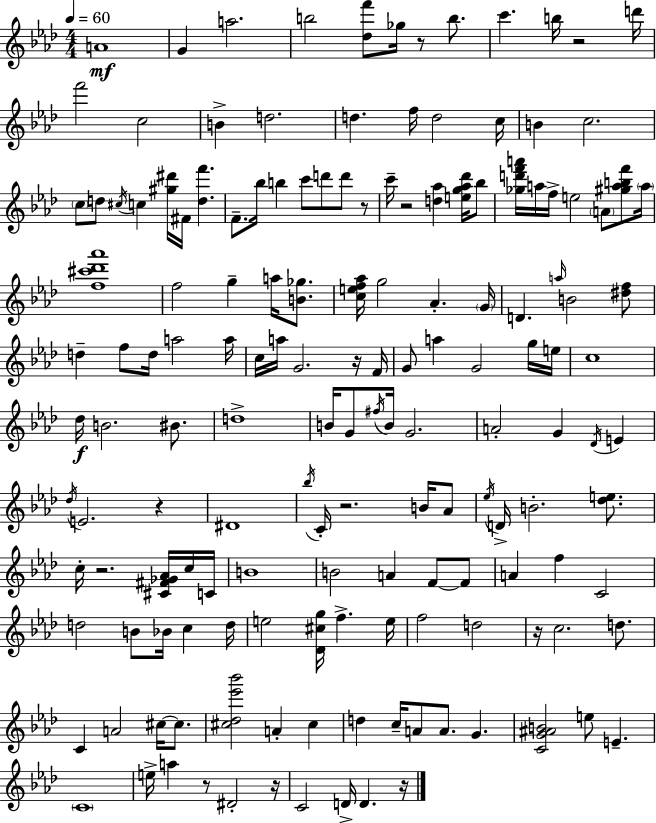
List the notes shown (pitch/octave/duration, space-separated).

A4/w G4/q A5/h. B5/h [Db5,F6]/e Gb5/s R/e B5/e. C6/q. B5/s R/h D6/s F6/h C5/h B4/q D5/h. D5/q. F5/s D5/h C5/s B4/q C5/h. C5/e D5/e {C#5/s} C5/q [G#5,D#6]/s F#4/s [D5,F6]/q. F4/e. Bb5/s B5/q C6/e D6/e D6/e R/e C6/s R/h [D5,Ab5]/q [E5,G5,Ab5,Db6]/s Bb5/e [Gb5,D6,F6,A6]/s A5/s F5/s E5/h A4/e [G#5,A5,B5,F6]/e A5/s [F5,C#6,Db6,Ab6]/w F5/h G5/q A5/s [B4,Gb5]/e. [C5,E5,F5,Ab5]/s G5/h Ab4/q. G4/s D4/q. {A5/s} B4/h [D#5,F5]/e D5/q F5/e D5/s A5/h A5/s C5/s A5/s G4/h. R/s F4/s G4/e A5/q G4/h G5/s E5/s C5/w Db5/s B4/h. B#4/e. D5/w B4/s G4/e {F#5/s} B4/s G4/h. A4/h G4/q {Db4/s} E4/q {Db5/s} E4/h. R/q D#4/w {Bb5/s} C4/s R/h. B4/s Ab4/e {Eb5/s} D4/s B4/h. [Db5,E5]/e. C5/s R/h. [C#4,F#4,Gb4,Ab4]/s C5/s C4/s B4/w B4/h A4/q F4/e F4/e A4/q F5/q C4/h D5/h B4/e Bb4/s C5/q D5/s E5/h [Db4,C#5,G5]/s F5/q. E5/s F5/h D5/h R/s C5/h. D5/e. C4/q A4/h C#5/s C#5/e. [C#5,Db5,Eb6,Bb6]/h A4/q C#5/q D5/q C5/s A4/e A4/e. G4/q. [C4,G4,A#4,B4]/h E5/e E4/q. C4/w E5/s A5/q R/e D#4/h R/s C4/h D4/s D4/q. R/s